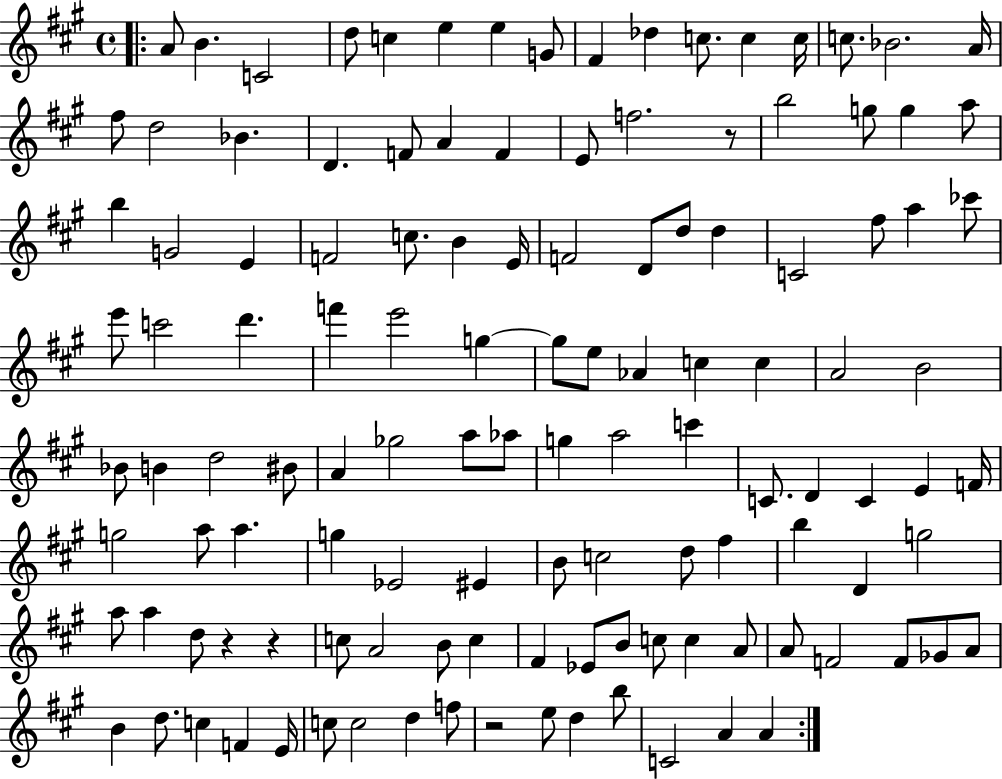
A4/e B4/q. C4/h D5/e C5/q E5/q E5/q G4/e F#4/q Db5/q C5/e. C5/q C5/s C5/e. Bb4/h. A4/s F#5/e D5/h Bb4/q. D4/q. F4/e A4/q F4/q E4/e F5/h. R/e B5/h G5/e G5/q A5/e B5/q G4/h E4/q F4/h C5/e. B4/q E4/s F4/h D4/e D5/e D5/q C4/h F#5/e A5/q Cb6/e E6/e C6/h D6/q. F6/q E6/h G5/q G5/e E5/e Ab4/q C5/q C5/q A4/h B4/h Bb4/e B4/q D5/h B#4/e A4/q Gb5/h A5/e Ab5/e G5/q A5/h C6/q C4/e. D4/q C4/q E4/q F4/s G5/h A5/e A5/q. G5/q Eb4/h E#4/q B4/e C5/h D5/e F#5/q B5/q D4/q G5/h A5/e A5/q D5/e R/q R/q C5/e A4/h B4/e C5/q F#4/q Eb4/e B4/e C5/e C5/q A4/e A4/e F4/h F4/e Gb4/e A4/e B4/q D5/e. C5/q F4/q E4/s C5/e C5/h D5/q F5/e R/h E5/e D5/q B5/e C4/h A4/q A4/q